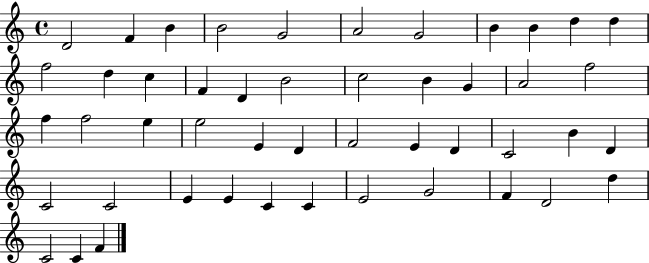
D4/h F4/q B4/q B4/h G4/h A4/h G4/h B4/q B4/q D5/q D5/q F5/h D5/q C5/q F4/q D4/q B4/h C5/h B4/q G4/q A4/h F5/h F5/q F5/h E5/q E5/h E4/q D4/q F4/h E4/q D4/q C4/h B4/q D4/q C4/h C4/h E4/q E4/q C4/q C4/q E4/h G4/h F4/q D4/h D5/q C4/h C4/q F4/q